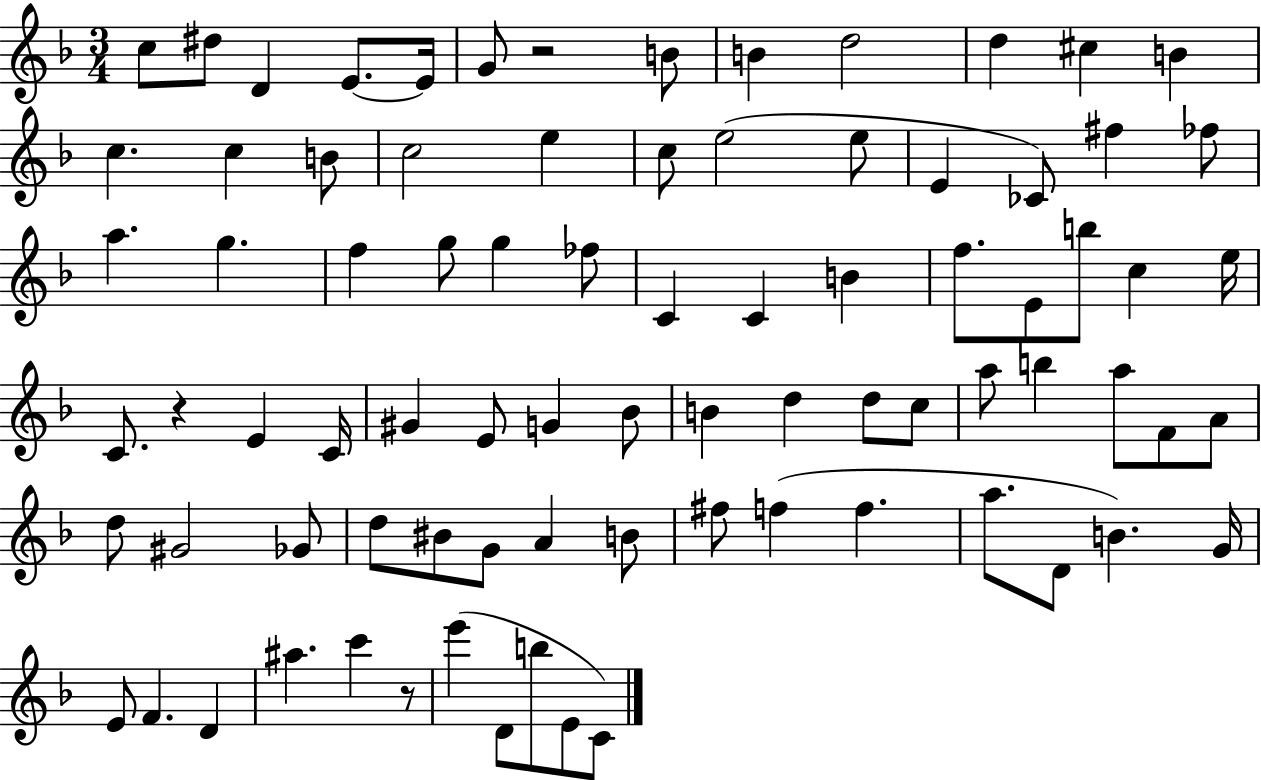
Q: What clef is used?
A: treble